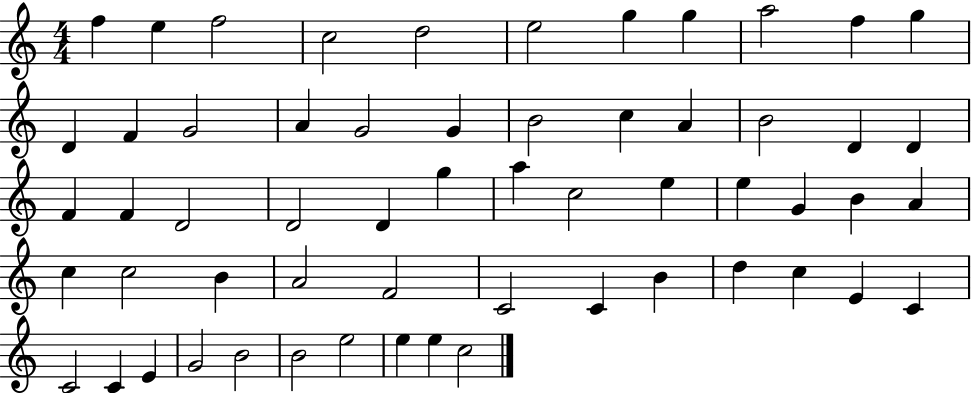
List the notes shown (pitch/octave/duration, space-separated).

F5/q E5/q F5/h C5/h D5/h E5/h G5/q G5/q A5/h F5/q G5/q D4/q F4/q G4/h A4/q G4/h G4/q B4/h C5/q A4/q B4/h D4/q D4/q F4/q F4/q D4/h D4/h D4/q G5/q A5/q C5/h E5/q E5/q G4/q B4/q A4/q C5/q C5/h B4/q A4/h F4/h C4/h C4/q B4/q D5/q C5/q E4/q C4/q C4/h C4/q E4/q G4/h B4/h B4/h E5/h E5/q E5/q C5/h